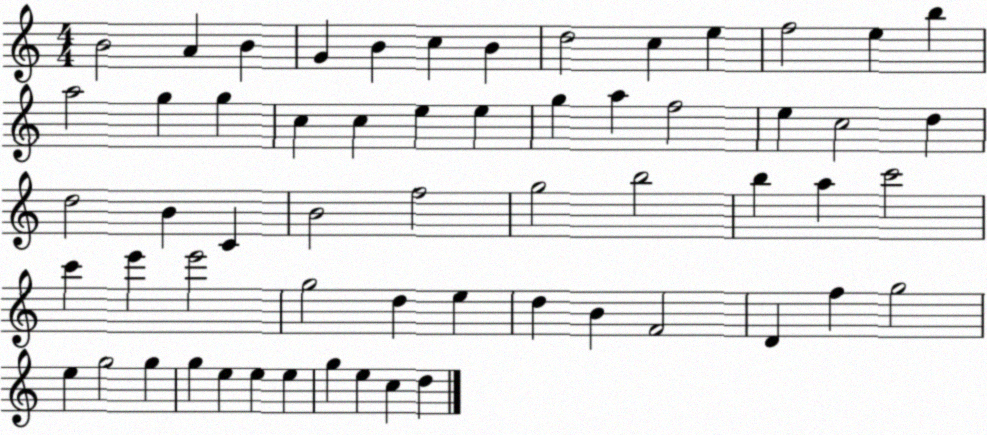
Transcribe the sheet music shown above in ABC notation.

X:1
T:
M:4/4
L:1/8
K:C
B4 A2 B2 | G2 B2 c2 B2 | d4 c2 e2 | f4 e2 b2 |
a4 g2 g2 | c2 c2 e2 e2 | g2 a2 f4 | e2 c4 d2 |
d4 B2 C2 | B4 f4 | g4 b4 | b2 a2 c'4 |
c'2 e'2 e'4 | g4 d2 e2 | d2 B2 F4 | D2 f2 g4 |
e2 g4 g2 | g2 e2 e2 e2 | g2 e2 c2 d2 |]